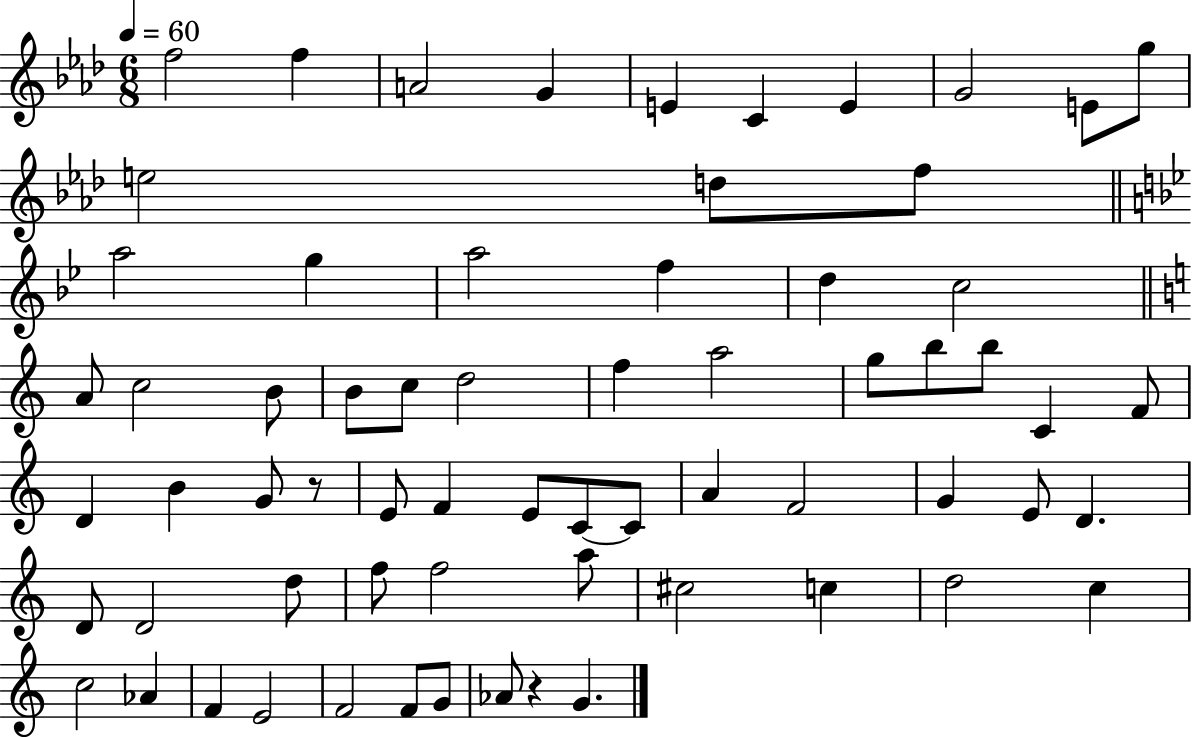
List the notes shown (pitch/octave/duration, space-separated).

F5/h F5/q A4/h G4/q E4/q C4/q E4/q G4/h E4/e G5/e E5/h D5/e F5/e A5/h G5/q A5/h F5/q D5/q C5/h A4/e C5/h B4/e B4/e C5/e D5/h F5/q A5/h G5/e B5/e B5/e C4/q F4/e D4/q B4/q G4/e R/e E4/e F4/q E4/e C4/e C4/e A4/q F4/h G4/q E4/e D4/q. D4/e D4/h D5/e F5/e F5/h A5/e C#5/h C5/q D5/h C5/q C5/h Ab4/q F4/q E4/h F4/h F4/e G4/e Ab4/e R/q G4/q.